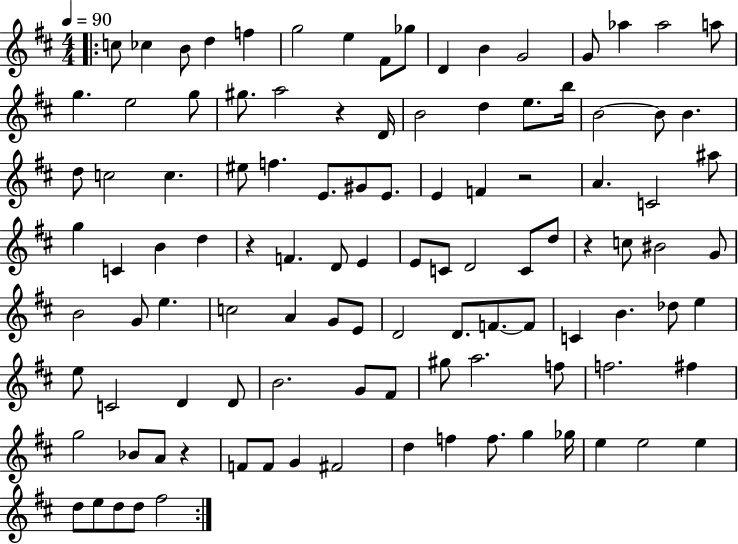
C5/e Cb5/q B4/e D5/q F5/q G5/h E5/q F#4/e Gb5/e D4/q B4/q G4/h G4/e Ab5/q Ab5/h A5/e G5/q. E5/h G5/e G#5/e. A5/h R/q D4/s B4/h D5/q E5/e. B5/s B4/h B4/e B4/q. D5/e C5/h C5/q. E#5/e F5/q. E4/e. G#4/e E4/e. E4/q F4/q R/h A4/q. C4/h A#5/e G5/q C4/q B4/q D5/q R/q F4/q. D4/e E4/q E4/e C4/e D4/h C4/e D5/e R/q C5/e B#4/h G4/e B4/h G4/e E5/q. C5/h A4/q G4/e E4/e D4/h D4/e. F4/e. F4/e C4/q B4/q. Db5/e E5/q E5/e C4/h D4/q D4/e B4/h. G4/e F#4/e G#5/e A5/h. F5/e F5/h. F#5/q G5/h Bb4/e A4/e R/q F4/e F4/e G4/q F#4/h D5/q F5/q F5/e. G5/q Gb5/s E5/q E5/h E5/q D5/e E5/e D5/e D5/e F#5/h